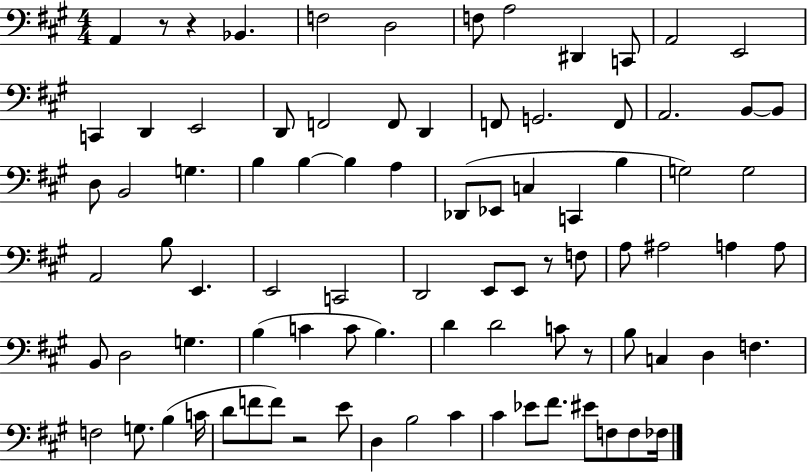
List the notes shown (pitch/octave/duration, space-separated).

A2/q R/e R/q Bb2/q. F3/h D3/h F3/e A3/h D#2/q C2/e A2/h E2/h C2/q D2/q E2/h D2/e F2/h F2/e D2/q F2/e G2/h. F2/e A2/h. B2/e B2/e D3/e B2/h G3/q. B3/q B3/q B3/q A3/q Db2/e Eb2/e C3/q C2/q B3/q G3/h G3/h A2/h B3/e E2/q. E2/h C2/h D2/h E2/e E2/e R/e F3/e A3/e A#3/h A3/q A3/e B2/e D3/h G3/q. B3/q C4/q C4/e B3/q. D4/q D4/h C4/e R/e B3/e C3/q D3/q F3/q. F3/h G3/e. B3/q C4/s D4/e F4/e F4/e R/h E4/e D3/q B3/h C#4/q C#4/q Eb4/e F#4/e. E#4/e F3/e F3/e Fb3/s